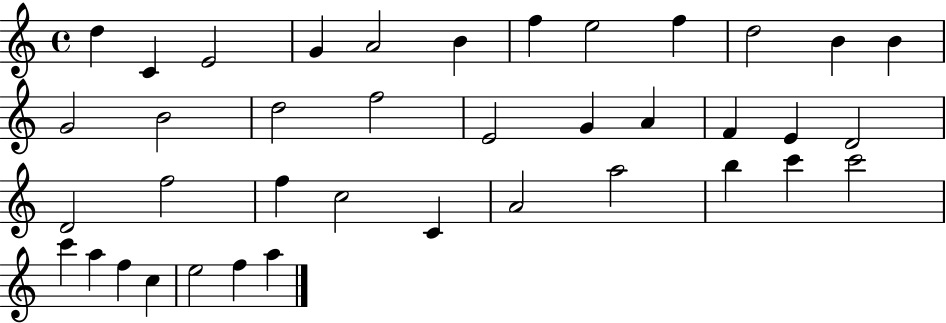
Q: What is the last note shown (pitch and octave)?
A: A5